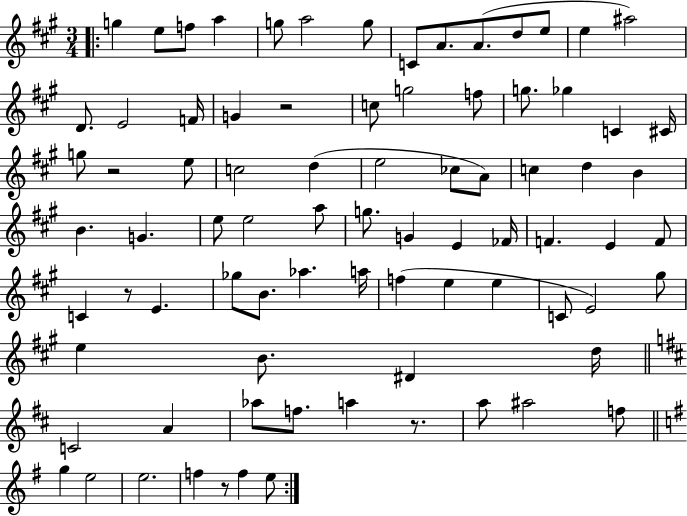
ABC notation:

X:1
T:
M:3/4
L:1/8
K:A
|: =g2 e =f a2 | =g a4 =g | =C A3/2 (A3/2 d e | e2 ^a4) |
D3/2 E4 =F/2 | =G2 z4 | =c =g4 =f | =g3/2 _g2 =C2 ^C/2 |
=g z4 e | =c4 (d2 | e4 _c A) | =c2 d2 B2 |
B3 =G3 | e e4 a | =g3/2 =G2 E2 _F/2 | =F3 E2 =F |
=C2 z E3 | _g B3/2 _a3 =a/2 | (=f2 e2 e2 | =C E4) g |
e2 B3/2 ^D2 =d/2 ||
K:D
=C4 A2 | _a =f3/2 =a2 z3/2 | a ^a4 =f ||
K:G
g2 e4 | e6 | =f2 z =f2 e :|